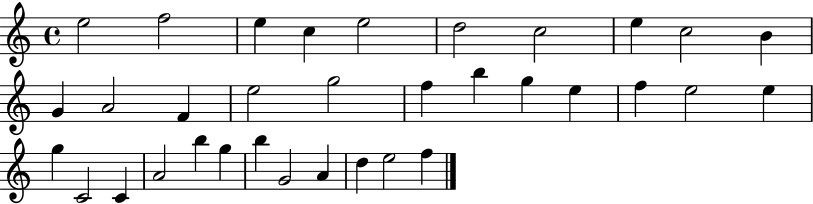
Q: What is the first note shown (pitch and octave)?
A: E5